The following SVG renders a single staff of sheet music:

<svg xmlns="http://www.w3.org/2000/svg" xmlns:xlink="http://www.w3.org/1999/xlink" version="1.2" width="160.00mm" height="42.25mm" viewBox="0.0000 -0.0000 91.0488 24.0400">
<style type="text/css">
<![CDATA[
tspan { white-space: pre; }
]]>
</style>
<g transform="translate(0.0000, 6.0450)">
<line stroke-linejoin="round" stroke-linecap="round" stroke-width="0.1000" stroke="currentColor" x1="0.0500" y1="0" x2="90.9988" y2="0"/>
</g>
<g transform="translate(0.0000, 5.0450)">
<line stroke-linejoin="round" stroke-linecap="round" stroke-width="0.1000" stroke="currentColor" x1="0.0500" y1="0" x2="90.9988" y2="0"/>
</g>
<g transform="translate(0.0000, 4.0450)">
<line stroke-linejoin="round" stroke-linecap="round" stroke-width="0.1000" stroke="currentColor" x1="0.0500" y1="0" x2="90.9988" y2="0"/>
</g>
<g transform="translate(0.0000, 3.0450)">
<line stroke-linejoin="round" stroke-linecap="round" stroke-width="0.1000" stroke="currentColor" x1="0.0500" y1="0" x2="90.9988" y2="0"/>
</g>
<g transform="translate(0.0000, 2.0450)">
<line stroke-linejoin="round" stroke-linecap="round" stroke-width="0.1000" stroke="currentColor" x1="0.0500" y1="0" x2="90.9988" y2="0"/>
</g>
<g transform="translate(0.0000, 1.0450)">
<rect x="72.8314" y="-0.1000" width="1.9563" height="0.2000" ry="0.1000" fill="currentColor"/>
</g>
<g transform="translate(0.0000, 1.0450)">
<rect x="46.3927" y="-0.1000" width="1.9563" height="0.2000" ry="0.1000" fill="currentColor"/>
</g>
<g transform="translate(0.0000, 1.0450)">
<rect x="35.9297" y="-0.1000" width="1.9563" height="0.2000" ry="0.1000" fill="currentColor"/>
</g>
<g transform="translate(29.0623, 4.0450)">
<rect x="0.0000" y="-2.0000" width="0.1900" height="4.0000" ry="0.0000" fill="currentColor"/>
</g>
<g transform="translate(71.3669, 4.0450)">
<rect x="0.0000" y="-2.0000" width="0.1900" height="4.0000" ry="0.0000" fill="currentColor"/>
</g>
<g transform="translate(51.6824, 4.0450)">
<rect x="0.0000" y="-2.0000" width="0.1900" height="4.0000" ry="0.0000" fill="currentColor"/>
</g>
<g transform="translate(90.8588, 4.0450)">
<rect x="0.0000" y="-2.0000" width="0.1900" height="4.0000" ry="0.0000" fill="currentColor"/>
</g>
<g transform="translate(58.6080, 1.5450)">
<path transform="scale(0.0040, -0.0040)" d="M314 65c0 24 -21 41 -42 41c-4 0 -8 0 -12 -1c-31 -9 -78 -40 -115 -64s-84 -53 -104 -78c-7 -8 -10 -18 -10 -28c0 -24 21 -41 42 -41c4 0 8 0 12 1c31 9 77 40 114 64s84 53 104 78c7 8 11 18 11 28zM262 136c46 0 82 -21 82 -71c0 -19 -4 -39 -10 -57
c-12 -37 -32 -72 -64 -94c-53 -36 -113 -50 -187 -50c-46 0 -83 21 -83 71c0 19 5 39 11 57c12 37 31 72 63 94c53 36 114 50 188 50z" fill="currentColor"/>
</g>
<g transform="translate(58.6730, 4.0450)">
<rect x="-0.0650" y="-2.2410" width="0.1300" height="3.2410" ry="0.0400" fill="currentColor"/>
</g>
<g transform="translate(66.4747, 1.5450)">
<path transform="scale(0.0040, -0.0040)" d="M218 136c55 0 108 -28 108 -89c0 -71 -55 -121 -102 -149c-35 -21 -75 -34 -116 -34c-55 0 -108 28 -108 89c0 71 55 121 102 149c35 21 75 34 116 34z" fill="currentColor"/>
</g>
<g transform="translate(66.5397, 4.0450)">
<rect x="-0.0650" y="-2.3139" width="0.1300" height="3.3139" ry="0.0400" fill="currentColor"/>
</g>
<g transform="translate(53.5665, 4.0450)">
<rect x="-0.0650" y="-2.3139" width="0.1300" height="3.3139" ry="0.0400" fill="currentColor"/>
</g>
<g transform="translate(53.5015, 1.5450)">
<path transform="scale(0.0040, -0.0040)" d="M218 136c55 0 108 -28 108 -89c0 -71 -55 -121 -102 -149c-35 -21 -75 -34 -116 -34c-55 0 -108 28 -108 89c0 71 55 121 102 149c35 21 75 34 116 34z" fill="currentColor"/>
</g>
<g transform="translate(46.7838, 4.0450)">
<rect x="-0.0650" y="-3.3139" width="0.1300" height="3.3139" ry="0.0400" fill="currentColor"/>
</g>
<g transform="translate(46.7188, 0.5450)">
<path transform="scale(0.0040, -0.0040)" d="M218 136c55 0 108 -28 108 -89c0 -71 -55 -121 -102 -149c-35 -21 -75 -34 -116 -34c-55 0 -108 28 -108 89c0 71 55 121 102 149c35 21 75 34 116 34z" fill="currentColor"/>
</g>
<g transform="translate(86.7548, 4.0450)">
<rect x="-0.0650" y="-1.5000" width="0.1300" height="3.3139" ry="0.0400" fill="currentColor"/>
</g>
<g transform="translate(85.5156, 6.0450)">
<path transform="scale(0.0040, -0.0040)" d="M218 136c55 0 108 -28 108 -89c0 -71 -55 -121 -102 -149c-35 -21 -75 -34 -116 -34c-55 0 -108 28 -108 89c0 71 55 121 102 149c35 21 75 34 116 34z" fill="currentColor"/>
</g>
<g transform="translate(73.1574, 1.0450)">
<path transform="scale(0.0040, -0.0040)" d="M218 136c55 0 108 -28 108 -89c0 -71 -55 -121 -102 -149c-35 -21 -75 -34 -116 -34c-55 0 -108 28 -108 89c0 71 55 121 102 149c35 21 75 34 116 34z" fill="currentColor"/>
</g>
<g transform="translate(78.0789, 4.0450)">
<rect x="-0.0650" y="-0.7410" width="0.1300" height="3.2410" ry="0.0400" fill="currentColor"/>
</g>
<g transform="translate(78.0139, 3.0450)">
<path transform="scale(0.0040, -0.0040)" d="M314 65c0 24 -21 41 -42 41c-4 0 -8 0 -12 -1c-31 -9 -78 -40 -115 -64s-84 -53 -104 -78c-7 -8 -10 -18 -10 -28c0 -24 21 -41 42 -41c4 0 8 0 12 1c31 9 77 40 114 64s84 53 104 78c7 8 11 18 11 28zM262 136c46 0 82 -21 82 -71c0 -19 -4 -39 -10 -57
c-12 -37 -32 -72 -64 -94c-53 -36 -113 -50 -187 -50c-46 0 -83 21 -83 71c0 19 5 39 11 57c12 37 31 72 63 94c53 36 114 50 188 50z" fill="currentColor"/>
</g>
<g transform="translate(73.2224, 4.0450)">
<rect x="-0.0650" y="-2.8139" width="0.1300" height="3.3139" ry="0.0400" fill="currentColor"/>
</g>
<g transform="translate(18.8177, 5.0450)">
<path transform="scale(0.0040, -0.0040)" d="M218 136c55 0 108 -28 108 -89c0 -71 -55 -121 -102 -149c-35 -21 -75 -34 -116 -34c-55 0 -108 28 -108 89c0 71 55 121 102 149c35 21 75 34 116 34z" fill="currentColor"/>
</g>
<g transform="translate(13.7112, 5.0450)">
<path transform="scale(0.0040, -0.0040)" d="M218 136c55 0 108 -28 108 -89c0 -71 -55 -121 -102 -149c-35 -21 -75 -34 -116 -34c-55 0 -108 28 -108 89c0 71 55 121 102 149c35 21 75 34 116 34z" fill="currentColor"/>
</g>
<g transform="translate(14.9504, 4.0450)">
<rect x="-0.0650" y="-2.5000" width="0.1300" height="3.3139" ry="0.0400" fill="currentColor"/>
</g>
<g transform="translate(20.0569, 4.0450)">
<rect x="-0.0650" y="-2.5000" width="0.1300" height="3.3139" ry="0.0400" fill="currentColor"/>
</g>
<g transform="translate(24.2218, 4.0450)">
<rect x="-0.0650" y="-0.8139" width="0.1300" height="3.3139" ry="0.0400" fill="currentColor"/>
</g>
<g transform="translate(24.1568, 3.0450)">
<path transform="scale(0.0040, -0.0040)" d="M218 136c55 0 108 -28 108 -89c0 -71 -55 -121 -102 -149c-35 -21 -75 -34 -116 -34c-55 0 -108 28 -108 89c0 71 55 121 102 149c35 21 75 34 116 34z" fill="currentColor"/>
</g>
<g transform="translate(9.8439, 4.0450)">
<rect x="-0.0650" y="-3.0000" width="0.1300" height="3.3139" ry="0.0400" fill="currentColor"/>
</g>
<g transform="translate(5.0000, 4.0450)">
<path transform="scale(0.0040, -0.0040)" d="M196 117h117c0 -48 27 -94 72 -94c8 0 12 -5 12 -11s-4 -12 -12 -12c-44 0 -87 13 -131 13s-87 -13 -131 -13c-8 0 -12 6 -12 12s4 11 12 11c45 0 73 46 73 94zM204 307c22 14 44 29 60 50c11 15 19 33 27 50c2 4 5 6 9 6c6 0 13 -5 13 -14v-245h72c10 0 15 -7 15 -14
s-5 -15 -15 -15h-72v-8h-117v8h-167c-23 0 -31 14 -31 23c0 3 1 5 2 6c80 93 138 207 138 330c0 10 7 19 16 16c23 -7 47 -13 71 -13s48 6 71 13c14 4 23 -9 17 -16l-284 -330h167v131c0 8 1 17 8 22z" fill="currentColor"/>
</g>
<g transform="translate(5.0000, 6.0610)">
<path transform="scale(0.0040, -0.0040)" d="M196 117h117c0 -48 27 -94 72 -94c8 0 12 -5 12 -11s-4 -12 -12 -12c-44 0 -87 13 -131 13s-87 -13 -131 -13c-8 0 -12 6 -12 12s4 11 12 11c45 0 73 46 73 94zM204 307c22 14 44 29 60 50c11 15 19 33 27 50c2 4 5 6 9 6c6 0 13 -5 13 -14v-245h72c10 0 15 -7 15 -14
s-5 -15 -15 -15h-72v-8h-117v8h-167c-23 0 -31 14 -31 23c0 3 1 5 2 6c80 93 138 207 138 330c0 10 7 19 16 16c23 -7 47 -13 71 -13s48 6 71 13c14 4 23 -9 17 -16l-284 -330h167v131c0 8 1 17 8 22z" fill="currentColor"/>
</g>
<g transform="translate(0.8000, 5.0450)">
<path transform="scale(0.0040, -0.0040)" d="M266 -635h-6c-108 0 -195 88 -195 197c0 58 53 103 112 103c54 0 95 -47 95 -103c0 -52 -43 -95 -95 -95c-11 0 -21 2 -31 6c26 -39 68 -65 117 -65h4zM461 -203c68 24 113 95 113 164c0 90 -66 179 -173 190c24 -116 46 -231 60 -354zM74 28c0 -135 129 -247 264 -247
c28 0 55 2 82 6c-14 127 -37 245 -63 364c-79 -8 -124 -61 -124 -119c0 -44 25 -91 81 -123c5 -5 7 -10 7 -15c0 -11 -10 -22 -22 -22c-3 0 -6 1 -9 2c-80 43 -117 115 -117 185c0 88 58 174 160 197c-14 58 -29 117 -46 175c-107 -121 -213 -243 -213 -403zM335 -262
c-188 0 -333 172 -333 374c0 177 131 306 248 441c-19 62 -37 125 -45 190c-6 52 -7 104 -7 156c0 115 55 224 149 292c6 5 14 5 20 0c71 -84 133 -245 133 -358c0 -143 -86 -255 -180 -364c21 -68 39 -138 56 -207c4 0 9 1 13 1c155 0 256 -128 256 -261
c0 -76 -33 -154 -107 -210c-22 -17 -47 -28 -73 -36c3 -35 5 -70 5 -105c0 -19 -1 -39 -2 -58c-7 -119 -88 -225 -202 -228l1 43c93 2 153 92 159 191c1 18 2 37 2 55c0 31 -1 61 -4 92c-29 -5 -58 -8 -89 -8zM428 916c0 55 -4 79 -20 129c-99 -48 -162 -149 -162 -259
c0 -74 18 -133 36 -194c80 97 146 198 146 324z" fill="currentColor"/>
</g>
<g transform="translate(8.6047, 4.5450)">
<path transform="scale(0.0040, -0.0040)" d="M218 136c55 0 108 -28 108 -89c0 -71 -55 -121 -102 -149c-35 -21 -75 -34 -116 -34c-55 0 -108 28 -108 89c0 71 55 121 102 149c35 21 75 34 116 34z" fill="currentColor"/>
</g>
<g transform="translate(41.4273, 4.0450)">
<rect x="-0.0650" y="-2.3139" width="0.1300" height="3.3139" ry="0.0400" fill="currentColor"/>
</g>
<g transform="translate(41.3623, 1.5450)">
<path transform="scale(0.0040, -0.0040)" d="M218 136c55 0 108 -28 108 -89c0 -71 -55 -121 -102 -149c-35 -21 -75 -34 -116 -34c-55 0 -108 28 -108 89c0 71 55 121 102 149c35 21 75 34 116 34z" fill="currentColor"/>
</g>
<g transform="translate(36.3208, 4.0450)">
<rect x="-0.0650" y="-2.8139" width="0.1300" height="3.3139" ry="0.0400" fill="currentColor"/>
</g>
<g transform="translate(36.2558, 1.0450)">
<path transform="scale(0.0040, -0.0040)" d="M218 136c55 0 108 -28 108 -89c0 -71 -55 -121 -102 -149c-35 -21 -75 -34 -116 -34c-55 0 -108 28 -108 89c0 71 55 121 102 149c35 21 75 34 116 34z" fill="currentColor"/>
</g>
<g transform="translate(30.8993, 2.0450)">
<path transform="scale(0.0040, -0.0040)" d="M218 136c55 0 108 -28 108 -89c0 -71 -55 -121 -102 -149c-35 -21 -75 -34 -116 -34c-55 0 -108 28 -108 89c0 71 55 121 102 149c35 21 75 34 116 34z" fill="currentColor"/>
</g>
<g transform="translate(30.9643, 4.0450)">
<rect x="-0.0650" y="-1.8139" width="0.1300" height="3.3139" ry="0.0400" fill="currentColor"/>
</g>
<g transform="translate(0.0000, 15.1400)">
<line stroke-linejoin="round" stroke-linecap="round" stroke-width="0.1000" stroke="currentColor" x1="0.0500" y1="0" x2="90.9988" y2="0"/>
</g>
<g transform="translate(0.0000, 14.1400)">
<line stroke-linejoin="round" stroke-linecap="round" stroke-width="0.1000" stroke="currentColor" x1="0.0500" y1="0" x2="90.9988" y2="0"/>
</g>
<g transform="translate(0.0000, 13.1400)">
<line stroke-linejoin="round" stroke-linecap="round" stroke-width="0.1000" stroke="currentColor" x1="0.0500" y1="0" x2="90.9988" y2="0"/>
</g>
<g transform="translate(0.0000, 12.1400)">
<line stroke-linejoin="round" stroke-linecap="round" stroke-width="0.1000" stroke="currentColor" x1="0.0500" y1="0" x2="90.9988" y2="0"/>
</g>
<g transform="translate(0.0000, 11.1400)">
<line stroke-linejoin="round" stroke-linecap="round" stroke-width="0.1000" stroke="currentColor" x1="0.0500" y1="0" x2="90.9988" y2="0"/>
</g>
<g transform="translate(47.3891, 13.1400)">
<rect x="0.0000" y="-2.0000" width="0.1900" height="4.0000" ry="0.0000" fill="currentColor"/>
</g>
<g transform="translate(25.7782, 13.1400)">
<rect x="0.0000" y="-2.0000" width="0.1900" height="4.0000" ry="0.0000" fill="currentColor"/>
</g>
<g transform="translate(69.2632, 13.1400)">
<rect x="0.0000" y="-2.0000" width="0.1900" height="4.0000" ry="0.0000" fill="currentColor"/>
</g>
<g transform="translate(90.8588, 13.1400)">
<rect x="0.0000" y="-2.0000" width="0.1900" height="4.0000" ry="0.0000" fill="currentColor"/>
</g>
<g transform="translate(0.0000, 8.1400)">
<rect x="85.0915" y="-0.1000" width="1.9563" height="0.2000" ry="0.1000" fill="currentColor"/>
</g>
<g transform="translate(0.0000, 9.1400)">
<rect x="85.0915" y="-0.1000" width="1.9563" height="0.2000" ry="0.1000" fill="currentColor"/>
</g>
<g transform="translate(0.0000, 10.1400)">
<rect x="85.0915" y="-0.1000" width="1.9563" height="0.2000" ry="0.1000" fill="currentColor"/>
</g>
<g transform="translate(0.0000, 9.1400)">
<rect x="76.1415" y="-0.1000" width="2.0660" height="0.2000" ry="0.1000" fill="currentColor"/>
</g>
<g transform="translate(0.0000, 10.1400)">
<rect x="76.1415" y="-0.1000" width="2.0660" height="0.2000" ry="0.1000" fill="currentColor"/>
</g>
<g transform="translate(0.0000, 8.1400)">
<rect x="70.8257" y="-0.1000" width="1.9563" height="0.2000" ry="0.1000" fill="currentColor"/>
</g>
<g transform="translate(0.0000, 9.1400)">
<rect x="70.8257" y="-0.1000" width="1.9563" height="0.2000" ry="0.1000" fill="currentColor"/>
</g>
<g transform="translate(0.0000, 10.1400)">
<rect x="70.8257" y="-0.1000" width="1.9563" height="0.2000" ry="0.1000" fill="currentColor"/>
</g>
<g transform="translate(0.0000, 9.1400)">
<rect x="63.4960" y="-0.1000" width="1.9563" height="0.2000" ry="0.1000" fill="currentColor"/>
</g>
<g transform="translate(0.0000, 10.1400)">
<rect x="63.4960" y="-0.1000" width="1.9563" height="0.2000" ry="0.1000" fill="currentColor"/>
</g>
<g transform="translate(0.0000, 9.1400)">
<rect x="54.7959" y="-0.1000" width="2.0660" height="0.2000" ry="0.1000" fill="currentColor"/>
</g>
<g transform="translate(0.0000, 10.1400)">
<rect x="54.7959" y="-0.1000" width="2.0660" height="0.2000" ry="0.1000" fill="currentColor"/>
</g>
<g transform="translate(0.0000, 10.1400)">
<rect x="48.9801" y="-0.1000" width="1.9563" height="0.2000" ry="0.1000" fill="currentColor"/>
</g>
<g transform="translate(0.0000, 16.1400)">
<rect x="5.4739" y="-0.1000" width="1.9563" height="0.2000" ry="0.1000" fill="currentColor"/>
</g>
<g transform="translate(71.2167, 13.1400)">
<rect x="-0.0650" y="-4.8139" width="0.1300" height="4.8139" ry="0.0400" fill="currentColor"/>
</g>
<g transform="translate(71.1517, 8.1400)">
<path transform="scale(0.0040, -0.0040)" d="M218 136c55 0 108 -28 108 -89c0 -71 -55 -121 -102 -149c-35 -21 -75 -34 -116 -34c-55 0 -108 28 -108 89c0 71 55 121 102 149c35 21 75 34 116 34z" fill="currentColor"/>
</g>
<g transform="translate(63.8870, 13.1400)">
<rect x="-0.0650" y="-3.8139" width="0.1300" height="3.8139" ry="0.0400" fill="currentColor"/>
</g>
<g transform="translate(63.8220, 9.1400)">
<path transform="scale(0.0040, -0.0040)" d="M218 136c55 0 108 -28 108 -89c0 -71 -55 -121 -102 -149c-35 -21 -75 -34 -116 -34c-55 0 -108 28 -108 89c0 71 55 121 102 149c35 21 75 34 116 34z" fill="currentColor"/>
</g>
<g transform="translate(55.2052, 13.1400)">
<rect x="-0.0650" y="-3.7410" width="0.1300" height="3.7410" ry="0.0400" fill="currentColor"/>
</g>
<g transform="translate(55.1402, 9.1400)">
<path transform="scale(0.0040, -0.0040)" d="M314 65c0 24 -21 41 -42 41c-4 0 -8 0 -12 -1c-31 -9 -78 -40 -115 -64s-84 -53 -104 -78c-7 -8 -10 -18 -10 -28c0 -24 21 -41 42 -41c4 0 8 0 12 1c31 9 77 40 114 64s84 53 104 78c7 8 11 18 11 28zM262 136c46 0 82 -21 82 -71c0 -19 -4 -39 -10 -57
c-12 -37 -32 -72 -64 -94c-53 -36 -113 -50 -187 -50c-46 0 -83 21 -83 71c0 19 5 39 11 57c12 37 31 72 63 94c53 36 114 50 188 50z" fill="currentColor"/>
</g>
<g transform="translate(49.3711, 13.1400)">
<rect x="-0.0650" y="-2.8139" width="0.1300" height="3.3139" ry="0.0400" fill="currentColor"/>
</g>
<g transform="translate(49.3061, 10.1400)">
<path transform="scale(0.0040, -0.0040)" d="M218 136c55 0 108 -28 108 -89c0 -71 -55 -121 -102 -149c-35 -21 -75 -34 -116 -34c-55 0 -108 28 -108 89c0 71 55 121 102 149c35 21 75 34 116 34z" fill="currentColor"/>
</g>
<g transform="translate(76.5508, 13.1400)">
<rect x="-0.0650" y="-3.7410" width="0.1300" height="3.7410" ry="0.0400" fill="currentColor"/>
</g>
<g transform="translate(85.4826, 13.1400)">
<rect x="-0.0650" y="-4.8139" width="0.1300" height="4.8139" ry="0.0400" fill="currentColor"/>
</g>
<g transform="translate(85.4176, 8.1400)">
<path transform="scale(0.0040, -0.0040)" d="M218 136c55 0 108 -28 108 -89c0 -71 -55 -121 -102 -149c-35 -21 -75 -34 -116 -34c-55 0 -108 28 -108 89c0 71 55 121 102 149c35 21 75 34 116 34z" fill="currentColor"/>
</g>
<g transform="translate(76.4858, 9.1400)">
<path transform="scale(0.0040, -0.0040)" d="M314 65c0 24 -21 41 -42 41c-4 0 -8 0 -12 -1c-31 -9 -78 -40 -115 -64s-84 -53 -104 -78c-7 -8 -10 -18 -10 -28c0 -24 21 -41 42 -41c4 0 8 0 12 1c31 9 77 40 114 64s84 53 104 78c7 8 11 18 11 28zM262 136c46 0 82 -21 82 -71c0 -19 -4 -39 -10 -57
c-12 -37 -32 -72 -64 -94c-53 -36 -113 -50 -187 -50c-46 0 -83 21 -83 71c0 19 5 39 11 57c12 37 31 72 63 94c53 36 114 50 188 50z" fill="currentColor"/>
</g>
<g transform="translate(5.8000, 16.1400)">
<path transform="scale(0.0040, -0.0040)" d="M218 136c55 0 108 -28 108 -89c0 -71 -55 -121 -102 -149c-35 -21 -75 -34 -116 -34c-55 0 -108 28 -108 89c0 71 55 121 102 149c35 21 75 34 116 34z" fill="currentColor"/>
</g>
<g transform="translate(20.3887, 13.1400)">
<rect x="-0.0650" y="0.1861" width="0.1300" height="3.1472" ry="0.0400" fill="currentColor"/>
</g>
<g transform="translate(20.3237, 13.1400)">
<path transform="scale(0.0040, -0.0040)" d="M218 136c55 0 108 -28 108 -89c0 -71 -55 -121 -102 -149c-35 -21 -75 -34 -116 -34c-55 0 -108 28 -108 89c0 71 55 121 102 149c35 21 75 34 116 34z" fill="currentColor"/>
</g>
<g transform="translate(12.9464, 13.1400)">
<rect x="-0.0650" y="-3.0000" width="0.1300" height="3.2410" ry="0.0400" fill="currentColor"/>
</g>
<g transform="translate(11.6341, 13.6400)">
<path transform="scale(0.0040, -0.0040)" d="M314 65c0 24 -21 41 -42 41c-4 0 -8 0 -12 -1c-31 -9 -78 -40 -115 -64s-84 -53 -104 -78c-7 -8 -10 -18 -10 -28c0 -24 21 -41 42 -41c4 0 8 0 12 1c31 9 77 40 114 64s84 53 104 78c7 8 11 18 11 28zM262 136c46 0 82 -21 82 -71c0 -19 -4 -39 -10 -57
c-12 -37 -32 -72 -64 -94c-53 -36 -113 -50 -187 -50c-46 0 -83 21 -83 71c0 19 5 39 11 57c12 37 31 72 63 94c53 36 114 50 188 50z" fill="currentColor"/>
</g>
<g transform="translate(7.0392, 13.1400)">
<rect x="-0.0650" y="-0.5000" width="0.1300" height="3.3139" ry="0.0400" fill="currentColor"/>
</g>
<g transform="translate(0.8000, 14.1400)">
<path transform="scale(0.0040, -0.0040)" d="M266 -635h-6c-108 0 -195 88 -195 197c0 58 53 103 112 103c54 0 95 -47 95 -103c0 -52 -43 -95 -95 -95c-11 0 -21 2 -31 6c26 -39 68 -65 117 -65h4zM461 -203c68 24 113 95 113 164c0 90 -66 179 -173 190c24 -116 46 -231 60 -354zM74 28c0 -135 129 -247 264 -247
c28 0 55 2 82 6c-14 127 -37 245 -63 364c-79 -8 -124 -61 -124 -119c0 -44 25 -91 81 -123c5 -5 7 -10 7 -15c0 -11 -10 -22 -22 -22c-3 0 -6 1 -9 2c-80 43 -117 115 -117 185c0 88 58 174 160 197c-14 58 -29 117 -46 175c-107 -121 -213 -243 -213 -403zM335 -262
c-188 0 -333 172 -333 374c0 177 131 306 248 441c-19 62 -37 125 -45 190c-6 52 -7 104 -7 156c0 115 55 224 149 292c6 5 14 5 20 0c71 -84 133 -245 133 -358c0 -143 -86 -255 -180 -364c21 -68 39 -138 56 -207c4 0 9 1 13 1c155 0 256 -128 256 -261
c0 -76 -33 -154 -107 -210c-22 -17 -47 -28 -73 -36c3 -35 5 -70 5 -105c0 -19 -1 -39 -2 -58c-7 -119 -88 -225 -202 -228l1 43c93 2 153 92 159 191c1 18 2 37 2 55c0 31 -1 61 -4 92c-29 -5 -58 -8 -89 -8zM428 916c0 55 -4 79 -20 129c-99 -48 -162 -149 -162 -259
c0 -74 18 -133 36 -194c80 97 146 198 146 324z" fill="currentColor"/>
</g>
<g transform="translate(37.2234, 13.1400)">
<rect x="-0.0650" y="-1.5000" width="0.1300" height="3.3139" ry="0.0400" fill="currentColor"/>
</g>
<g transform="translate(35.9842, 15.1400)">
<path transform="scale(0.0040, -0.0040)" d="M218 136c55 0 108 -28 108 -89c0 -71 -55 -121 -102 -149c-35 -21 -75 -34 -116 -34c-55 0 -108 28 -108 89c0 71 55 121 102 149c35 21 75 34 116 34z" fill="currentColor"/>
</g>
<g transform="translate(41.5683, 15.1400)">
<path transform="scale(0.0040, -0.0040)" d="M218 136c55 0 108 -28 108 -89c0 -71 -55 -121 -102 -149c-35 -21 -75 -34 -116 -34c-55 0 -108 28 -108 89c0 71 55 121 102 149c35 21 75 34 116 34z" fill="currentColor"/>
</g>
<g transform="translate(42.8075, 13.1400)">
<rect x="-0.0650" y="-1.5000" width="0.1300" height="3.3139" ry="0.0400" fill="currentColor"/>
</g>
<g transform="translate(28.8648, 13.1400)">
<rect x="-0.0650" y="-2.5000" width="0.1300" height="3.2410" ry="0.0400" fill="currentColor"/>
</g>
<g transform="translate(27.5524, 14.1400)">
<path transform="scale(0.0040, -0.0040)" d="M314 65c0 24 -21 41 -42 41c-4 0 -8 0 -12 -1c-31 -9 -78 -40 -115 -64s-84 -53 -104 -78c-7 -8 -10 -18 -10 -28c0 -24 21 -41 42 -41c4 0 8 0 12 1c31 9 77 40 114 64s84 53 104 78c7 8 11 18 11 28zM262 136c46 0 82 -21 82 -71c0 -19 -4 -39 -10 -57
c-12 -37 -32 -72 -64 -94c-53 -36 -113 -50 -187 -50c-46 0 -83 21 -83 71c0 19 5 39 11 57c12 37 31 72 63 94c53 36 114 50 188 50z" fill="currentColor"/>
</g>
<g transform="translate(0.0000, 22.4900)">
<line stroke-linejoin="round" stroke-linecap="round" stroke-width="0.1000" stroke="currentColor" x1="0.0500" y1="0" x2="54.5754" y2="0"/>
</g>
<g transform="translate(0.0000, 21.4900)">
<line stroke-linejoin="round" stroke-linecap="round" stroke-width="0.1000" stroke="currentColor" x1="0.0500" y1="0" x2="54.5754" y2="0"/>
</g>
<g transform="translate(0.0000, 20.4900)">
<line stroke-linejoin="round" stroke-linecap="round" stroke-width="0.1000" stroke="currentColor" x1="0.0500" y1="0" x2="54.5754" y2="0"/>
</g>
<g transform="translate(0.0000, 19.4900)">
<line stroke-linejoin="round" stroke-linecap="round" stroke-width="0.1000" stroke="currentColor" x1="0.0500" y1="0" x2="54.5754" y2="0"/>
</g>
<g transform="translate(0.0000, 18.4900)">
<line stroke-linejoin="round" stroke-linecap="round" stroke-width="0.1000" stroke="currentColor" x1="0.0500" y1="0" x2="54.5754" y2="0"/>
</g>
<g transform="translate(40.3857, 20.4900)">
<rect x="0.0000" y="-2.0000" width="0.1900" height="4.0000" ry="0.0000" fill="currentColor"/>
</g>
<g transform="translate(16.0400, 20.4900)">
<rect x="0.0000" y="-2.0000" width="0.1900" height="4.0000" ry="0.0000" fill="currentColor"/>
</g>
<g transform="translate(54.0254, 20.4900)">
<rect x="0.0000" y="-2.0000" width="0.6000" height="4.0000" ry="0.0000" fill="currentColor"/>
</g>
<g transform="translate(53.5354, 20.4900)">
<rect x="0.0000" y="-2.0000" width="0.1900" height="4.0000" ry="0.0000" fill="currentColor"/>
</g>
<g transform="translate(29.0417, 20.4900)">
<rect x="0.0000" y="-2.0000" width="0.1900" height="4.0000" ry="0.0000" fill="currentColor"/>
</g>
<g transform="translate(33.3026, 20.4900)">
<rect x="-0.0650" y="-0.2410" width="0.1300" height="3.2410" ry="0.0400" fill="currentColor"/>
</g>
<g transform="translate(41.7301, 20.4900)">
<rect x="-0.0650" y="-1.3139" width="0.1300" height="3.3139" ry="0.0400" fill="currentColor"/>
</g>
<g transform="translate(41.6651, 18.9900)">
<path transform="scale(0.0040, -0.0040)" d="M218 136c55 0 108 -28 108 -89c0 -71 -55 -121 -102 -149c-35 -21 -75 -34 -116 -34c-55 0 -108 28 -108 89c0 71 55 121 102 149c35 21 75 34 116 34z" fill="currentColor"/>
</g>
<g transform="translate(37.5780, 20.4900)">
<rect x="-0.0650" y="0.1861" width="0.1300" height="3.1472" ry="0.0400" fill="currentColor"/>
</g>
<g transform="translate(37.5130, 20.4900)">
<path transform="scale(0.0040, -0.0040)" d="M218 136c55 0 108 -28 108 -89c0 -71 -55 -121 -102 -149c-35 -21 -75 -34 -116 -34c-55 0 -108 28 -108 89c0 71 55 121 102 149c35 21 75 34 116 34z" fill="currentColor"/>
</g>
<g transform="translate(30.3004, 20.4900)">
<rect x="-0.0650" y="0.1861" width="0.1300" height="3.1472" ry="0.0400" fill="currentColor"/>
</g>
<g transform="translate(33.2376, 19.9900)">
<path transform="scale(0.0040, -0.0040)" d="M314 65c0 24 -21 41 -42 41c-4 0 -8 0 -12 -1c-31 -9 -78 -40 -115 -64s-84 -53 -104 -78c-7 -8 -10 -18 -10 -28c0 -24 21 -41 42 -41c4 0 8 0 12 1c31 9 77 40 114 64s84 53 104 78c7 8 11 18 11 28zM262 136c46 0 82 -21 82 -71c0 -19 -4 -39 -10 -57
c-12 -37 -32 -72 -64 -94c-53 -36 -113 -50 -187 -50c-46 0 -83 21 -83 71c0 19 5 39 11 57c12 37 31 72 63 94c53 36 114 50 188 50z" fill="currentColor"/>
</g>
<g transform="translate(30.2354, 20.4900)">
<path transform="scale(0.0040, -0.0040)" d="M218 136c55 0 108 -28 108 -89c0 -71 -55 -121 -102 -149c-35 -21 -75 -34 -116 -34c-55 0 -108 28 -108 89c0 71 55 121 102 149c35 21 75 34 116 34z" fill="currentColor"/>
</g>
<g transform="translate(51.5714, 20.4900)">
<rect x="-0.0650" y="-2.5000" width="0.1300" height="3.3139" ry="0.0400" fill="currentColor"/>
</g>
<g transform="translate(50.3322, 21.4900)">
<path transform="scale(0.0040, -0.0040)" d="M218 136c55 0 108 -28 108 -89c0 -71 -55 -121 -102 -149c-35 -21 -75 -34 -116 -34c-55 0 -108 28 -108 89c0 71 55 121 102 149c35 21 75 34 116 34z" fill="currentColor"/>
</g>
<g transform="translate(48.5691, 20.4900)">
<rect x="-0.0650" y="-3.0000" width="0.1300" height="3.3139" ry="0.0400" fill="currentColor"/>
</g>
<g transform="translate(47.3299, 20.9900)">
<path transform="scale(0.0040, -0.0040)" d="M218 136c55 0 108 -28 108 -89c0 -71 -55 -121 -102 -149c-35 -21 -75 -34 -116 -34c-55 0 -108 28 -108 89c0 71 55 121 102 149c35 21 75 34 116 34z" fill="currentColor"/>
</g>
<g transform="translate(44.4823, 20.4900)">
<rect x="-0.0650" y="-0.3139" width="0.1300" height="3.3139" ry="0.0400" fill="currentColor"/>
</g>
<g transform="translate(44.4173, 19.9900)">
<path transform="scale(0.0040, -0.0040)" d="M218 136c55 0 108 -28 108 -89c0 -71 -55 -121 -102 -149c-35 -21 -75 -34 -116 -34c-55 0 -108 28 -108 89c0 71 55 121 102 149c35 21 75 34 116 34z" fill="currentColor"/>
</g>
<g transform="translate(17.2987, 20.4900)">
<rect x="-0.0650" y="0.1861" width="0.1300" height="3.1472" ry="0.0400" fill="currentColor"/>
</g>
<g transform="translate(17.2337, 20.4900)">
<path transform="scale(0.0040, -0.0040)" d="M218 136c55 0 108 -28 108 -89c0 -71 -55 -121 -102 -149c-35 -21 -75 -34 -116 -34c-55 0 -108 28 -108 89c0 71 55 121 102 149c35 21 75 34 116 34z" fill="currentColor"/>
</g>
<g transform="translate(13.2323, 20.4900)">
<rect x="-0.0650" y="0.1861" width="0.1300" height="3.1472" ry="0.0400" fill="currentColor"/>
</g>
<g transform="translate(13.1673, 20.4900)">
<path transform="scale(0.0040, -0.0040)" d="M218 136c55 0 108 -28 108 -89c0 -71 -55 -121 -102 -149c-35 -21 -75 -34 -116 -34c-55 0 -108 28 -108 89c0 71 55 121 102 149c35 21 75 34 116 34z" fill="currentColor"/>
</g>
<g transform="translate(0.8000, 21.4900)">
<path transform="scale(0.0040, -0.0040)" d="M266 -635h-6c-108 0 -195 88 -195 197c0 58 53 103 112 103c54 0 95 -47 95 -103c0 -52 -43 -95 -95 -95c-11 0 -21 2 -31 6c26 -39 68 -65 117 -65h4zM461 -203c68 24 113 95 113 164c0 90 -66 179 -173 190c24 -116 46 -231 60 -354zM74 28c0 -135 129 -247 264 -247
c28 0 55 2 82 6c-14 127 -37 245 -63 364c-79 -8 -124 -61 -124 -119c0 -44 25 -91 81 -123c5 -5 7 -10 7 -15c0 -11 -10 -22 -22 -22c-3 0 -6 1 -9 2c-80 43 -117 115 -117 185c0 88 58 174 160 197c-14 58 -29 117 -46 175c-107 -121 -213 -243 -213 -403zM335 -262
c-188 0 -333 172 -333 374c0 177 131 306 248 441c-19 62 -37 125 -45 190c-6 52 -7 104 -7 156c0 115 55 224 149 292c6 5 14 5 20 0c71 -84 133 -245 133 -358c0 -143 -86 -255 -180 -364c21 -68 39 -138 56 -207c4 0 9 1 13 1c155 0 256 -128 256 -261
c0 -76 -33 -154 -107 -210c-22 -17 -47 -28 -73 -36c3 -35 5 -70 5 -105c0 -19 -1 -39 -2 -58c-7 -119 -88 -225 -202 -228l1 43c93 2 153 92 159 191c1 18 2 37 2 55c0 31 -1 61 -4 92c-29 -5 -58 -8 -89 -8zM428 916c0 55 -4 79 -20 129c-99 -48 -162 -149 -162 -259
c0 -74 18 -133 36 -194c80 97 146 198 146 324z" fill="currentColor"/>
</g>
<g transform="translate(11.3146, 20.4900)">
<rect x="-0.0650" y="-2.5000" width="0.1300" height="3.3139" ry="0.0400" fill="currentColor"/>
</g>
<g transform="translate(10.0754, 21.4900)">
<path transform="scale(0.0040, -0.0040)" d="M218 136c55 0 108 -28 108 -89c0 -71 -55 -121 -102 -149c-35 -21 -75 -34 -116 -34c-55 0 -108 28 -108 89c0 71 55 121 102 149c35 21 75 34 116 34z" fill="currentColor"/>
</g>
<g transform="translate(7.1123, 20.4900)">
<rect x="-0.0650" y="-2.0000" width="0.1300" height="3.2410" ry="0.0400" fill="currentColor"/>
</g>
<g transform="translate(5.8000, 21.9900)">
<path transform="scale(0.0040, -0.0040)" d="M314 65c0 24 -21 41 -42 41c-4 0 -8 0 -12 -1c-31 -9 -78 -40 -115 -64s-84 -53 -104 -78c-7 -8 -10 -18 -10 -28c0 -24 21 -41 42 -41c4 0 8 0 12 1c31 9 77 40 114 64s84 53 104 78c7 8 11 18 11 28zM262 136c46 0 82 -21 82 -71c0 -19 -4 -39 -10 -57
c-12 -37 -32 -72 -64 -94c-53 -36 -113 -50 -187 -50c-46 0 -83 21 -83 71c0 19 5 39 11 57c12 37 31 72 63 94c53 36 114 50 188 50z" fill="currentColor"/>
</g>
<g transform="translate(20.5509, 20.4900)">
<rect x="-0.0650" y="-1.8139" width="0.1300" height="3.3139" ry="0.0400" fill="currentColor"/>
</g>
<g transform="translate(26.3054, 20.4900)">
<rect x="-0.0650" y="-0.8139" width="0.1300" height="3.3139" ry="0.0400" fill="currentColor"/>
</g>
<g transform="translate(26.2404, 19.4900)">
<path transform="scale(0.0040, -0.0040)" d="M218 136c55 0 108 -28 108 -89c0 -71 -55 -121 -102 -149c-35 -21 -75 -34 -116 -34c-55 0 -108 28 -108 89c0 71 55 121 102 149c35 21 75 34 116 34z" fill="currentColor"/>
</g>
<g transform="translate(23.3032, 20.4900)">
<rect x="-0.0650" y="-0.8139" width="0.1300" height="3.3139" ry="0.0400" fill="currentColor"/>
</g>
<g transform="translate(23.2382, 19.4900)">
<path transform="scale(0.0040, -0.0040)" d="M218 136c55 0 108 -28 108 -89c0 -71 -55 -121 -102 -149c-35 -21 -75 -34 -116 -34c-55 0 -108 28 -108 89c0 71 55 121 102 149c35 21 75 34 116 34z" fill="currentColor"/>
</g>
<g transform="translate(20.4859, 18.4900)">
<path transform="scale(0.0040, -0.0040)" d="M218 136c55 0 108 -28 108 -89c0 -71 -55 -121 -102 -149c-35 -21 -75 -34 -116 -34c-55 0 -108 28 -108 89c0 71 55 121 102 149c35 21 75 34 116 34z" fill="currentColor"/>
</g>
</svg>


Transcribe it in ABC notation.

X:1
T:
M:4/4
L:1/8
K:C
A2 G2 G2 d2 | f2 a2 g2 b2 | g2 g4 g2 | a2 d4 E2 |
C2 A4 B2 | G4 E2 E2 | a2 c'4 c'2 | e'2 c'4 e'2 |
F4 G2 B2 | B2 f2 d2 d2 | B2 c4 B2 | e2 c2 A2 G2 |]